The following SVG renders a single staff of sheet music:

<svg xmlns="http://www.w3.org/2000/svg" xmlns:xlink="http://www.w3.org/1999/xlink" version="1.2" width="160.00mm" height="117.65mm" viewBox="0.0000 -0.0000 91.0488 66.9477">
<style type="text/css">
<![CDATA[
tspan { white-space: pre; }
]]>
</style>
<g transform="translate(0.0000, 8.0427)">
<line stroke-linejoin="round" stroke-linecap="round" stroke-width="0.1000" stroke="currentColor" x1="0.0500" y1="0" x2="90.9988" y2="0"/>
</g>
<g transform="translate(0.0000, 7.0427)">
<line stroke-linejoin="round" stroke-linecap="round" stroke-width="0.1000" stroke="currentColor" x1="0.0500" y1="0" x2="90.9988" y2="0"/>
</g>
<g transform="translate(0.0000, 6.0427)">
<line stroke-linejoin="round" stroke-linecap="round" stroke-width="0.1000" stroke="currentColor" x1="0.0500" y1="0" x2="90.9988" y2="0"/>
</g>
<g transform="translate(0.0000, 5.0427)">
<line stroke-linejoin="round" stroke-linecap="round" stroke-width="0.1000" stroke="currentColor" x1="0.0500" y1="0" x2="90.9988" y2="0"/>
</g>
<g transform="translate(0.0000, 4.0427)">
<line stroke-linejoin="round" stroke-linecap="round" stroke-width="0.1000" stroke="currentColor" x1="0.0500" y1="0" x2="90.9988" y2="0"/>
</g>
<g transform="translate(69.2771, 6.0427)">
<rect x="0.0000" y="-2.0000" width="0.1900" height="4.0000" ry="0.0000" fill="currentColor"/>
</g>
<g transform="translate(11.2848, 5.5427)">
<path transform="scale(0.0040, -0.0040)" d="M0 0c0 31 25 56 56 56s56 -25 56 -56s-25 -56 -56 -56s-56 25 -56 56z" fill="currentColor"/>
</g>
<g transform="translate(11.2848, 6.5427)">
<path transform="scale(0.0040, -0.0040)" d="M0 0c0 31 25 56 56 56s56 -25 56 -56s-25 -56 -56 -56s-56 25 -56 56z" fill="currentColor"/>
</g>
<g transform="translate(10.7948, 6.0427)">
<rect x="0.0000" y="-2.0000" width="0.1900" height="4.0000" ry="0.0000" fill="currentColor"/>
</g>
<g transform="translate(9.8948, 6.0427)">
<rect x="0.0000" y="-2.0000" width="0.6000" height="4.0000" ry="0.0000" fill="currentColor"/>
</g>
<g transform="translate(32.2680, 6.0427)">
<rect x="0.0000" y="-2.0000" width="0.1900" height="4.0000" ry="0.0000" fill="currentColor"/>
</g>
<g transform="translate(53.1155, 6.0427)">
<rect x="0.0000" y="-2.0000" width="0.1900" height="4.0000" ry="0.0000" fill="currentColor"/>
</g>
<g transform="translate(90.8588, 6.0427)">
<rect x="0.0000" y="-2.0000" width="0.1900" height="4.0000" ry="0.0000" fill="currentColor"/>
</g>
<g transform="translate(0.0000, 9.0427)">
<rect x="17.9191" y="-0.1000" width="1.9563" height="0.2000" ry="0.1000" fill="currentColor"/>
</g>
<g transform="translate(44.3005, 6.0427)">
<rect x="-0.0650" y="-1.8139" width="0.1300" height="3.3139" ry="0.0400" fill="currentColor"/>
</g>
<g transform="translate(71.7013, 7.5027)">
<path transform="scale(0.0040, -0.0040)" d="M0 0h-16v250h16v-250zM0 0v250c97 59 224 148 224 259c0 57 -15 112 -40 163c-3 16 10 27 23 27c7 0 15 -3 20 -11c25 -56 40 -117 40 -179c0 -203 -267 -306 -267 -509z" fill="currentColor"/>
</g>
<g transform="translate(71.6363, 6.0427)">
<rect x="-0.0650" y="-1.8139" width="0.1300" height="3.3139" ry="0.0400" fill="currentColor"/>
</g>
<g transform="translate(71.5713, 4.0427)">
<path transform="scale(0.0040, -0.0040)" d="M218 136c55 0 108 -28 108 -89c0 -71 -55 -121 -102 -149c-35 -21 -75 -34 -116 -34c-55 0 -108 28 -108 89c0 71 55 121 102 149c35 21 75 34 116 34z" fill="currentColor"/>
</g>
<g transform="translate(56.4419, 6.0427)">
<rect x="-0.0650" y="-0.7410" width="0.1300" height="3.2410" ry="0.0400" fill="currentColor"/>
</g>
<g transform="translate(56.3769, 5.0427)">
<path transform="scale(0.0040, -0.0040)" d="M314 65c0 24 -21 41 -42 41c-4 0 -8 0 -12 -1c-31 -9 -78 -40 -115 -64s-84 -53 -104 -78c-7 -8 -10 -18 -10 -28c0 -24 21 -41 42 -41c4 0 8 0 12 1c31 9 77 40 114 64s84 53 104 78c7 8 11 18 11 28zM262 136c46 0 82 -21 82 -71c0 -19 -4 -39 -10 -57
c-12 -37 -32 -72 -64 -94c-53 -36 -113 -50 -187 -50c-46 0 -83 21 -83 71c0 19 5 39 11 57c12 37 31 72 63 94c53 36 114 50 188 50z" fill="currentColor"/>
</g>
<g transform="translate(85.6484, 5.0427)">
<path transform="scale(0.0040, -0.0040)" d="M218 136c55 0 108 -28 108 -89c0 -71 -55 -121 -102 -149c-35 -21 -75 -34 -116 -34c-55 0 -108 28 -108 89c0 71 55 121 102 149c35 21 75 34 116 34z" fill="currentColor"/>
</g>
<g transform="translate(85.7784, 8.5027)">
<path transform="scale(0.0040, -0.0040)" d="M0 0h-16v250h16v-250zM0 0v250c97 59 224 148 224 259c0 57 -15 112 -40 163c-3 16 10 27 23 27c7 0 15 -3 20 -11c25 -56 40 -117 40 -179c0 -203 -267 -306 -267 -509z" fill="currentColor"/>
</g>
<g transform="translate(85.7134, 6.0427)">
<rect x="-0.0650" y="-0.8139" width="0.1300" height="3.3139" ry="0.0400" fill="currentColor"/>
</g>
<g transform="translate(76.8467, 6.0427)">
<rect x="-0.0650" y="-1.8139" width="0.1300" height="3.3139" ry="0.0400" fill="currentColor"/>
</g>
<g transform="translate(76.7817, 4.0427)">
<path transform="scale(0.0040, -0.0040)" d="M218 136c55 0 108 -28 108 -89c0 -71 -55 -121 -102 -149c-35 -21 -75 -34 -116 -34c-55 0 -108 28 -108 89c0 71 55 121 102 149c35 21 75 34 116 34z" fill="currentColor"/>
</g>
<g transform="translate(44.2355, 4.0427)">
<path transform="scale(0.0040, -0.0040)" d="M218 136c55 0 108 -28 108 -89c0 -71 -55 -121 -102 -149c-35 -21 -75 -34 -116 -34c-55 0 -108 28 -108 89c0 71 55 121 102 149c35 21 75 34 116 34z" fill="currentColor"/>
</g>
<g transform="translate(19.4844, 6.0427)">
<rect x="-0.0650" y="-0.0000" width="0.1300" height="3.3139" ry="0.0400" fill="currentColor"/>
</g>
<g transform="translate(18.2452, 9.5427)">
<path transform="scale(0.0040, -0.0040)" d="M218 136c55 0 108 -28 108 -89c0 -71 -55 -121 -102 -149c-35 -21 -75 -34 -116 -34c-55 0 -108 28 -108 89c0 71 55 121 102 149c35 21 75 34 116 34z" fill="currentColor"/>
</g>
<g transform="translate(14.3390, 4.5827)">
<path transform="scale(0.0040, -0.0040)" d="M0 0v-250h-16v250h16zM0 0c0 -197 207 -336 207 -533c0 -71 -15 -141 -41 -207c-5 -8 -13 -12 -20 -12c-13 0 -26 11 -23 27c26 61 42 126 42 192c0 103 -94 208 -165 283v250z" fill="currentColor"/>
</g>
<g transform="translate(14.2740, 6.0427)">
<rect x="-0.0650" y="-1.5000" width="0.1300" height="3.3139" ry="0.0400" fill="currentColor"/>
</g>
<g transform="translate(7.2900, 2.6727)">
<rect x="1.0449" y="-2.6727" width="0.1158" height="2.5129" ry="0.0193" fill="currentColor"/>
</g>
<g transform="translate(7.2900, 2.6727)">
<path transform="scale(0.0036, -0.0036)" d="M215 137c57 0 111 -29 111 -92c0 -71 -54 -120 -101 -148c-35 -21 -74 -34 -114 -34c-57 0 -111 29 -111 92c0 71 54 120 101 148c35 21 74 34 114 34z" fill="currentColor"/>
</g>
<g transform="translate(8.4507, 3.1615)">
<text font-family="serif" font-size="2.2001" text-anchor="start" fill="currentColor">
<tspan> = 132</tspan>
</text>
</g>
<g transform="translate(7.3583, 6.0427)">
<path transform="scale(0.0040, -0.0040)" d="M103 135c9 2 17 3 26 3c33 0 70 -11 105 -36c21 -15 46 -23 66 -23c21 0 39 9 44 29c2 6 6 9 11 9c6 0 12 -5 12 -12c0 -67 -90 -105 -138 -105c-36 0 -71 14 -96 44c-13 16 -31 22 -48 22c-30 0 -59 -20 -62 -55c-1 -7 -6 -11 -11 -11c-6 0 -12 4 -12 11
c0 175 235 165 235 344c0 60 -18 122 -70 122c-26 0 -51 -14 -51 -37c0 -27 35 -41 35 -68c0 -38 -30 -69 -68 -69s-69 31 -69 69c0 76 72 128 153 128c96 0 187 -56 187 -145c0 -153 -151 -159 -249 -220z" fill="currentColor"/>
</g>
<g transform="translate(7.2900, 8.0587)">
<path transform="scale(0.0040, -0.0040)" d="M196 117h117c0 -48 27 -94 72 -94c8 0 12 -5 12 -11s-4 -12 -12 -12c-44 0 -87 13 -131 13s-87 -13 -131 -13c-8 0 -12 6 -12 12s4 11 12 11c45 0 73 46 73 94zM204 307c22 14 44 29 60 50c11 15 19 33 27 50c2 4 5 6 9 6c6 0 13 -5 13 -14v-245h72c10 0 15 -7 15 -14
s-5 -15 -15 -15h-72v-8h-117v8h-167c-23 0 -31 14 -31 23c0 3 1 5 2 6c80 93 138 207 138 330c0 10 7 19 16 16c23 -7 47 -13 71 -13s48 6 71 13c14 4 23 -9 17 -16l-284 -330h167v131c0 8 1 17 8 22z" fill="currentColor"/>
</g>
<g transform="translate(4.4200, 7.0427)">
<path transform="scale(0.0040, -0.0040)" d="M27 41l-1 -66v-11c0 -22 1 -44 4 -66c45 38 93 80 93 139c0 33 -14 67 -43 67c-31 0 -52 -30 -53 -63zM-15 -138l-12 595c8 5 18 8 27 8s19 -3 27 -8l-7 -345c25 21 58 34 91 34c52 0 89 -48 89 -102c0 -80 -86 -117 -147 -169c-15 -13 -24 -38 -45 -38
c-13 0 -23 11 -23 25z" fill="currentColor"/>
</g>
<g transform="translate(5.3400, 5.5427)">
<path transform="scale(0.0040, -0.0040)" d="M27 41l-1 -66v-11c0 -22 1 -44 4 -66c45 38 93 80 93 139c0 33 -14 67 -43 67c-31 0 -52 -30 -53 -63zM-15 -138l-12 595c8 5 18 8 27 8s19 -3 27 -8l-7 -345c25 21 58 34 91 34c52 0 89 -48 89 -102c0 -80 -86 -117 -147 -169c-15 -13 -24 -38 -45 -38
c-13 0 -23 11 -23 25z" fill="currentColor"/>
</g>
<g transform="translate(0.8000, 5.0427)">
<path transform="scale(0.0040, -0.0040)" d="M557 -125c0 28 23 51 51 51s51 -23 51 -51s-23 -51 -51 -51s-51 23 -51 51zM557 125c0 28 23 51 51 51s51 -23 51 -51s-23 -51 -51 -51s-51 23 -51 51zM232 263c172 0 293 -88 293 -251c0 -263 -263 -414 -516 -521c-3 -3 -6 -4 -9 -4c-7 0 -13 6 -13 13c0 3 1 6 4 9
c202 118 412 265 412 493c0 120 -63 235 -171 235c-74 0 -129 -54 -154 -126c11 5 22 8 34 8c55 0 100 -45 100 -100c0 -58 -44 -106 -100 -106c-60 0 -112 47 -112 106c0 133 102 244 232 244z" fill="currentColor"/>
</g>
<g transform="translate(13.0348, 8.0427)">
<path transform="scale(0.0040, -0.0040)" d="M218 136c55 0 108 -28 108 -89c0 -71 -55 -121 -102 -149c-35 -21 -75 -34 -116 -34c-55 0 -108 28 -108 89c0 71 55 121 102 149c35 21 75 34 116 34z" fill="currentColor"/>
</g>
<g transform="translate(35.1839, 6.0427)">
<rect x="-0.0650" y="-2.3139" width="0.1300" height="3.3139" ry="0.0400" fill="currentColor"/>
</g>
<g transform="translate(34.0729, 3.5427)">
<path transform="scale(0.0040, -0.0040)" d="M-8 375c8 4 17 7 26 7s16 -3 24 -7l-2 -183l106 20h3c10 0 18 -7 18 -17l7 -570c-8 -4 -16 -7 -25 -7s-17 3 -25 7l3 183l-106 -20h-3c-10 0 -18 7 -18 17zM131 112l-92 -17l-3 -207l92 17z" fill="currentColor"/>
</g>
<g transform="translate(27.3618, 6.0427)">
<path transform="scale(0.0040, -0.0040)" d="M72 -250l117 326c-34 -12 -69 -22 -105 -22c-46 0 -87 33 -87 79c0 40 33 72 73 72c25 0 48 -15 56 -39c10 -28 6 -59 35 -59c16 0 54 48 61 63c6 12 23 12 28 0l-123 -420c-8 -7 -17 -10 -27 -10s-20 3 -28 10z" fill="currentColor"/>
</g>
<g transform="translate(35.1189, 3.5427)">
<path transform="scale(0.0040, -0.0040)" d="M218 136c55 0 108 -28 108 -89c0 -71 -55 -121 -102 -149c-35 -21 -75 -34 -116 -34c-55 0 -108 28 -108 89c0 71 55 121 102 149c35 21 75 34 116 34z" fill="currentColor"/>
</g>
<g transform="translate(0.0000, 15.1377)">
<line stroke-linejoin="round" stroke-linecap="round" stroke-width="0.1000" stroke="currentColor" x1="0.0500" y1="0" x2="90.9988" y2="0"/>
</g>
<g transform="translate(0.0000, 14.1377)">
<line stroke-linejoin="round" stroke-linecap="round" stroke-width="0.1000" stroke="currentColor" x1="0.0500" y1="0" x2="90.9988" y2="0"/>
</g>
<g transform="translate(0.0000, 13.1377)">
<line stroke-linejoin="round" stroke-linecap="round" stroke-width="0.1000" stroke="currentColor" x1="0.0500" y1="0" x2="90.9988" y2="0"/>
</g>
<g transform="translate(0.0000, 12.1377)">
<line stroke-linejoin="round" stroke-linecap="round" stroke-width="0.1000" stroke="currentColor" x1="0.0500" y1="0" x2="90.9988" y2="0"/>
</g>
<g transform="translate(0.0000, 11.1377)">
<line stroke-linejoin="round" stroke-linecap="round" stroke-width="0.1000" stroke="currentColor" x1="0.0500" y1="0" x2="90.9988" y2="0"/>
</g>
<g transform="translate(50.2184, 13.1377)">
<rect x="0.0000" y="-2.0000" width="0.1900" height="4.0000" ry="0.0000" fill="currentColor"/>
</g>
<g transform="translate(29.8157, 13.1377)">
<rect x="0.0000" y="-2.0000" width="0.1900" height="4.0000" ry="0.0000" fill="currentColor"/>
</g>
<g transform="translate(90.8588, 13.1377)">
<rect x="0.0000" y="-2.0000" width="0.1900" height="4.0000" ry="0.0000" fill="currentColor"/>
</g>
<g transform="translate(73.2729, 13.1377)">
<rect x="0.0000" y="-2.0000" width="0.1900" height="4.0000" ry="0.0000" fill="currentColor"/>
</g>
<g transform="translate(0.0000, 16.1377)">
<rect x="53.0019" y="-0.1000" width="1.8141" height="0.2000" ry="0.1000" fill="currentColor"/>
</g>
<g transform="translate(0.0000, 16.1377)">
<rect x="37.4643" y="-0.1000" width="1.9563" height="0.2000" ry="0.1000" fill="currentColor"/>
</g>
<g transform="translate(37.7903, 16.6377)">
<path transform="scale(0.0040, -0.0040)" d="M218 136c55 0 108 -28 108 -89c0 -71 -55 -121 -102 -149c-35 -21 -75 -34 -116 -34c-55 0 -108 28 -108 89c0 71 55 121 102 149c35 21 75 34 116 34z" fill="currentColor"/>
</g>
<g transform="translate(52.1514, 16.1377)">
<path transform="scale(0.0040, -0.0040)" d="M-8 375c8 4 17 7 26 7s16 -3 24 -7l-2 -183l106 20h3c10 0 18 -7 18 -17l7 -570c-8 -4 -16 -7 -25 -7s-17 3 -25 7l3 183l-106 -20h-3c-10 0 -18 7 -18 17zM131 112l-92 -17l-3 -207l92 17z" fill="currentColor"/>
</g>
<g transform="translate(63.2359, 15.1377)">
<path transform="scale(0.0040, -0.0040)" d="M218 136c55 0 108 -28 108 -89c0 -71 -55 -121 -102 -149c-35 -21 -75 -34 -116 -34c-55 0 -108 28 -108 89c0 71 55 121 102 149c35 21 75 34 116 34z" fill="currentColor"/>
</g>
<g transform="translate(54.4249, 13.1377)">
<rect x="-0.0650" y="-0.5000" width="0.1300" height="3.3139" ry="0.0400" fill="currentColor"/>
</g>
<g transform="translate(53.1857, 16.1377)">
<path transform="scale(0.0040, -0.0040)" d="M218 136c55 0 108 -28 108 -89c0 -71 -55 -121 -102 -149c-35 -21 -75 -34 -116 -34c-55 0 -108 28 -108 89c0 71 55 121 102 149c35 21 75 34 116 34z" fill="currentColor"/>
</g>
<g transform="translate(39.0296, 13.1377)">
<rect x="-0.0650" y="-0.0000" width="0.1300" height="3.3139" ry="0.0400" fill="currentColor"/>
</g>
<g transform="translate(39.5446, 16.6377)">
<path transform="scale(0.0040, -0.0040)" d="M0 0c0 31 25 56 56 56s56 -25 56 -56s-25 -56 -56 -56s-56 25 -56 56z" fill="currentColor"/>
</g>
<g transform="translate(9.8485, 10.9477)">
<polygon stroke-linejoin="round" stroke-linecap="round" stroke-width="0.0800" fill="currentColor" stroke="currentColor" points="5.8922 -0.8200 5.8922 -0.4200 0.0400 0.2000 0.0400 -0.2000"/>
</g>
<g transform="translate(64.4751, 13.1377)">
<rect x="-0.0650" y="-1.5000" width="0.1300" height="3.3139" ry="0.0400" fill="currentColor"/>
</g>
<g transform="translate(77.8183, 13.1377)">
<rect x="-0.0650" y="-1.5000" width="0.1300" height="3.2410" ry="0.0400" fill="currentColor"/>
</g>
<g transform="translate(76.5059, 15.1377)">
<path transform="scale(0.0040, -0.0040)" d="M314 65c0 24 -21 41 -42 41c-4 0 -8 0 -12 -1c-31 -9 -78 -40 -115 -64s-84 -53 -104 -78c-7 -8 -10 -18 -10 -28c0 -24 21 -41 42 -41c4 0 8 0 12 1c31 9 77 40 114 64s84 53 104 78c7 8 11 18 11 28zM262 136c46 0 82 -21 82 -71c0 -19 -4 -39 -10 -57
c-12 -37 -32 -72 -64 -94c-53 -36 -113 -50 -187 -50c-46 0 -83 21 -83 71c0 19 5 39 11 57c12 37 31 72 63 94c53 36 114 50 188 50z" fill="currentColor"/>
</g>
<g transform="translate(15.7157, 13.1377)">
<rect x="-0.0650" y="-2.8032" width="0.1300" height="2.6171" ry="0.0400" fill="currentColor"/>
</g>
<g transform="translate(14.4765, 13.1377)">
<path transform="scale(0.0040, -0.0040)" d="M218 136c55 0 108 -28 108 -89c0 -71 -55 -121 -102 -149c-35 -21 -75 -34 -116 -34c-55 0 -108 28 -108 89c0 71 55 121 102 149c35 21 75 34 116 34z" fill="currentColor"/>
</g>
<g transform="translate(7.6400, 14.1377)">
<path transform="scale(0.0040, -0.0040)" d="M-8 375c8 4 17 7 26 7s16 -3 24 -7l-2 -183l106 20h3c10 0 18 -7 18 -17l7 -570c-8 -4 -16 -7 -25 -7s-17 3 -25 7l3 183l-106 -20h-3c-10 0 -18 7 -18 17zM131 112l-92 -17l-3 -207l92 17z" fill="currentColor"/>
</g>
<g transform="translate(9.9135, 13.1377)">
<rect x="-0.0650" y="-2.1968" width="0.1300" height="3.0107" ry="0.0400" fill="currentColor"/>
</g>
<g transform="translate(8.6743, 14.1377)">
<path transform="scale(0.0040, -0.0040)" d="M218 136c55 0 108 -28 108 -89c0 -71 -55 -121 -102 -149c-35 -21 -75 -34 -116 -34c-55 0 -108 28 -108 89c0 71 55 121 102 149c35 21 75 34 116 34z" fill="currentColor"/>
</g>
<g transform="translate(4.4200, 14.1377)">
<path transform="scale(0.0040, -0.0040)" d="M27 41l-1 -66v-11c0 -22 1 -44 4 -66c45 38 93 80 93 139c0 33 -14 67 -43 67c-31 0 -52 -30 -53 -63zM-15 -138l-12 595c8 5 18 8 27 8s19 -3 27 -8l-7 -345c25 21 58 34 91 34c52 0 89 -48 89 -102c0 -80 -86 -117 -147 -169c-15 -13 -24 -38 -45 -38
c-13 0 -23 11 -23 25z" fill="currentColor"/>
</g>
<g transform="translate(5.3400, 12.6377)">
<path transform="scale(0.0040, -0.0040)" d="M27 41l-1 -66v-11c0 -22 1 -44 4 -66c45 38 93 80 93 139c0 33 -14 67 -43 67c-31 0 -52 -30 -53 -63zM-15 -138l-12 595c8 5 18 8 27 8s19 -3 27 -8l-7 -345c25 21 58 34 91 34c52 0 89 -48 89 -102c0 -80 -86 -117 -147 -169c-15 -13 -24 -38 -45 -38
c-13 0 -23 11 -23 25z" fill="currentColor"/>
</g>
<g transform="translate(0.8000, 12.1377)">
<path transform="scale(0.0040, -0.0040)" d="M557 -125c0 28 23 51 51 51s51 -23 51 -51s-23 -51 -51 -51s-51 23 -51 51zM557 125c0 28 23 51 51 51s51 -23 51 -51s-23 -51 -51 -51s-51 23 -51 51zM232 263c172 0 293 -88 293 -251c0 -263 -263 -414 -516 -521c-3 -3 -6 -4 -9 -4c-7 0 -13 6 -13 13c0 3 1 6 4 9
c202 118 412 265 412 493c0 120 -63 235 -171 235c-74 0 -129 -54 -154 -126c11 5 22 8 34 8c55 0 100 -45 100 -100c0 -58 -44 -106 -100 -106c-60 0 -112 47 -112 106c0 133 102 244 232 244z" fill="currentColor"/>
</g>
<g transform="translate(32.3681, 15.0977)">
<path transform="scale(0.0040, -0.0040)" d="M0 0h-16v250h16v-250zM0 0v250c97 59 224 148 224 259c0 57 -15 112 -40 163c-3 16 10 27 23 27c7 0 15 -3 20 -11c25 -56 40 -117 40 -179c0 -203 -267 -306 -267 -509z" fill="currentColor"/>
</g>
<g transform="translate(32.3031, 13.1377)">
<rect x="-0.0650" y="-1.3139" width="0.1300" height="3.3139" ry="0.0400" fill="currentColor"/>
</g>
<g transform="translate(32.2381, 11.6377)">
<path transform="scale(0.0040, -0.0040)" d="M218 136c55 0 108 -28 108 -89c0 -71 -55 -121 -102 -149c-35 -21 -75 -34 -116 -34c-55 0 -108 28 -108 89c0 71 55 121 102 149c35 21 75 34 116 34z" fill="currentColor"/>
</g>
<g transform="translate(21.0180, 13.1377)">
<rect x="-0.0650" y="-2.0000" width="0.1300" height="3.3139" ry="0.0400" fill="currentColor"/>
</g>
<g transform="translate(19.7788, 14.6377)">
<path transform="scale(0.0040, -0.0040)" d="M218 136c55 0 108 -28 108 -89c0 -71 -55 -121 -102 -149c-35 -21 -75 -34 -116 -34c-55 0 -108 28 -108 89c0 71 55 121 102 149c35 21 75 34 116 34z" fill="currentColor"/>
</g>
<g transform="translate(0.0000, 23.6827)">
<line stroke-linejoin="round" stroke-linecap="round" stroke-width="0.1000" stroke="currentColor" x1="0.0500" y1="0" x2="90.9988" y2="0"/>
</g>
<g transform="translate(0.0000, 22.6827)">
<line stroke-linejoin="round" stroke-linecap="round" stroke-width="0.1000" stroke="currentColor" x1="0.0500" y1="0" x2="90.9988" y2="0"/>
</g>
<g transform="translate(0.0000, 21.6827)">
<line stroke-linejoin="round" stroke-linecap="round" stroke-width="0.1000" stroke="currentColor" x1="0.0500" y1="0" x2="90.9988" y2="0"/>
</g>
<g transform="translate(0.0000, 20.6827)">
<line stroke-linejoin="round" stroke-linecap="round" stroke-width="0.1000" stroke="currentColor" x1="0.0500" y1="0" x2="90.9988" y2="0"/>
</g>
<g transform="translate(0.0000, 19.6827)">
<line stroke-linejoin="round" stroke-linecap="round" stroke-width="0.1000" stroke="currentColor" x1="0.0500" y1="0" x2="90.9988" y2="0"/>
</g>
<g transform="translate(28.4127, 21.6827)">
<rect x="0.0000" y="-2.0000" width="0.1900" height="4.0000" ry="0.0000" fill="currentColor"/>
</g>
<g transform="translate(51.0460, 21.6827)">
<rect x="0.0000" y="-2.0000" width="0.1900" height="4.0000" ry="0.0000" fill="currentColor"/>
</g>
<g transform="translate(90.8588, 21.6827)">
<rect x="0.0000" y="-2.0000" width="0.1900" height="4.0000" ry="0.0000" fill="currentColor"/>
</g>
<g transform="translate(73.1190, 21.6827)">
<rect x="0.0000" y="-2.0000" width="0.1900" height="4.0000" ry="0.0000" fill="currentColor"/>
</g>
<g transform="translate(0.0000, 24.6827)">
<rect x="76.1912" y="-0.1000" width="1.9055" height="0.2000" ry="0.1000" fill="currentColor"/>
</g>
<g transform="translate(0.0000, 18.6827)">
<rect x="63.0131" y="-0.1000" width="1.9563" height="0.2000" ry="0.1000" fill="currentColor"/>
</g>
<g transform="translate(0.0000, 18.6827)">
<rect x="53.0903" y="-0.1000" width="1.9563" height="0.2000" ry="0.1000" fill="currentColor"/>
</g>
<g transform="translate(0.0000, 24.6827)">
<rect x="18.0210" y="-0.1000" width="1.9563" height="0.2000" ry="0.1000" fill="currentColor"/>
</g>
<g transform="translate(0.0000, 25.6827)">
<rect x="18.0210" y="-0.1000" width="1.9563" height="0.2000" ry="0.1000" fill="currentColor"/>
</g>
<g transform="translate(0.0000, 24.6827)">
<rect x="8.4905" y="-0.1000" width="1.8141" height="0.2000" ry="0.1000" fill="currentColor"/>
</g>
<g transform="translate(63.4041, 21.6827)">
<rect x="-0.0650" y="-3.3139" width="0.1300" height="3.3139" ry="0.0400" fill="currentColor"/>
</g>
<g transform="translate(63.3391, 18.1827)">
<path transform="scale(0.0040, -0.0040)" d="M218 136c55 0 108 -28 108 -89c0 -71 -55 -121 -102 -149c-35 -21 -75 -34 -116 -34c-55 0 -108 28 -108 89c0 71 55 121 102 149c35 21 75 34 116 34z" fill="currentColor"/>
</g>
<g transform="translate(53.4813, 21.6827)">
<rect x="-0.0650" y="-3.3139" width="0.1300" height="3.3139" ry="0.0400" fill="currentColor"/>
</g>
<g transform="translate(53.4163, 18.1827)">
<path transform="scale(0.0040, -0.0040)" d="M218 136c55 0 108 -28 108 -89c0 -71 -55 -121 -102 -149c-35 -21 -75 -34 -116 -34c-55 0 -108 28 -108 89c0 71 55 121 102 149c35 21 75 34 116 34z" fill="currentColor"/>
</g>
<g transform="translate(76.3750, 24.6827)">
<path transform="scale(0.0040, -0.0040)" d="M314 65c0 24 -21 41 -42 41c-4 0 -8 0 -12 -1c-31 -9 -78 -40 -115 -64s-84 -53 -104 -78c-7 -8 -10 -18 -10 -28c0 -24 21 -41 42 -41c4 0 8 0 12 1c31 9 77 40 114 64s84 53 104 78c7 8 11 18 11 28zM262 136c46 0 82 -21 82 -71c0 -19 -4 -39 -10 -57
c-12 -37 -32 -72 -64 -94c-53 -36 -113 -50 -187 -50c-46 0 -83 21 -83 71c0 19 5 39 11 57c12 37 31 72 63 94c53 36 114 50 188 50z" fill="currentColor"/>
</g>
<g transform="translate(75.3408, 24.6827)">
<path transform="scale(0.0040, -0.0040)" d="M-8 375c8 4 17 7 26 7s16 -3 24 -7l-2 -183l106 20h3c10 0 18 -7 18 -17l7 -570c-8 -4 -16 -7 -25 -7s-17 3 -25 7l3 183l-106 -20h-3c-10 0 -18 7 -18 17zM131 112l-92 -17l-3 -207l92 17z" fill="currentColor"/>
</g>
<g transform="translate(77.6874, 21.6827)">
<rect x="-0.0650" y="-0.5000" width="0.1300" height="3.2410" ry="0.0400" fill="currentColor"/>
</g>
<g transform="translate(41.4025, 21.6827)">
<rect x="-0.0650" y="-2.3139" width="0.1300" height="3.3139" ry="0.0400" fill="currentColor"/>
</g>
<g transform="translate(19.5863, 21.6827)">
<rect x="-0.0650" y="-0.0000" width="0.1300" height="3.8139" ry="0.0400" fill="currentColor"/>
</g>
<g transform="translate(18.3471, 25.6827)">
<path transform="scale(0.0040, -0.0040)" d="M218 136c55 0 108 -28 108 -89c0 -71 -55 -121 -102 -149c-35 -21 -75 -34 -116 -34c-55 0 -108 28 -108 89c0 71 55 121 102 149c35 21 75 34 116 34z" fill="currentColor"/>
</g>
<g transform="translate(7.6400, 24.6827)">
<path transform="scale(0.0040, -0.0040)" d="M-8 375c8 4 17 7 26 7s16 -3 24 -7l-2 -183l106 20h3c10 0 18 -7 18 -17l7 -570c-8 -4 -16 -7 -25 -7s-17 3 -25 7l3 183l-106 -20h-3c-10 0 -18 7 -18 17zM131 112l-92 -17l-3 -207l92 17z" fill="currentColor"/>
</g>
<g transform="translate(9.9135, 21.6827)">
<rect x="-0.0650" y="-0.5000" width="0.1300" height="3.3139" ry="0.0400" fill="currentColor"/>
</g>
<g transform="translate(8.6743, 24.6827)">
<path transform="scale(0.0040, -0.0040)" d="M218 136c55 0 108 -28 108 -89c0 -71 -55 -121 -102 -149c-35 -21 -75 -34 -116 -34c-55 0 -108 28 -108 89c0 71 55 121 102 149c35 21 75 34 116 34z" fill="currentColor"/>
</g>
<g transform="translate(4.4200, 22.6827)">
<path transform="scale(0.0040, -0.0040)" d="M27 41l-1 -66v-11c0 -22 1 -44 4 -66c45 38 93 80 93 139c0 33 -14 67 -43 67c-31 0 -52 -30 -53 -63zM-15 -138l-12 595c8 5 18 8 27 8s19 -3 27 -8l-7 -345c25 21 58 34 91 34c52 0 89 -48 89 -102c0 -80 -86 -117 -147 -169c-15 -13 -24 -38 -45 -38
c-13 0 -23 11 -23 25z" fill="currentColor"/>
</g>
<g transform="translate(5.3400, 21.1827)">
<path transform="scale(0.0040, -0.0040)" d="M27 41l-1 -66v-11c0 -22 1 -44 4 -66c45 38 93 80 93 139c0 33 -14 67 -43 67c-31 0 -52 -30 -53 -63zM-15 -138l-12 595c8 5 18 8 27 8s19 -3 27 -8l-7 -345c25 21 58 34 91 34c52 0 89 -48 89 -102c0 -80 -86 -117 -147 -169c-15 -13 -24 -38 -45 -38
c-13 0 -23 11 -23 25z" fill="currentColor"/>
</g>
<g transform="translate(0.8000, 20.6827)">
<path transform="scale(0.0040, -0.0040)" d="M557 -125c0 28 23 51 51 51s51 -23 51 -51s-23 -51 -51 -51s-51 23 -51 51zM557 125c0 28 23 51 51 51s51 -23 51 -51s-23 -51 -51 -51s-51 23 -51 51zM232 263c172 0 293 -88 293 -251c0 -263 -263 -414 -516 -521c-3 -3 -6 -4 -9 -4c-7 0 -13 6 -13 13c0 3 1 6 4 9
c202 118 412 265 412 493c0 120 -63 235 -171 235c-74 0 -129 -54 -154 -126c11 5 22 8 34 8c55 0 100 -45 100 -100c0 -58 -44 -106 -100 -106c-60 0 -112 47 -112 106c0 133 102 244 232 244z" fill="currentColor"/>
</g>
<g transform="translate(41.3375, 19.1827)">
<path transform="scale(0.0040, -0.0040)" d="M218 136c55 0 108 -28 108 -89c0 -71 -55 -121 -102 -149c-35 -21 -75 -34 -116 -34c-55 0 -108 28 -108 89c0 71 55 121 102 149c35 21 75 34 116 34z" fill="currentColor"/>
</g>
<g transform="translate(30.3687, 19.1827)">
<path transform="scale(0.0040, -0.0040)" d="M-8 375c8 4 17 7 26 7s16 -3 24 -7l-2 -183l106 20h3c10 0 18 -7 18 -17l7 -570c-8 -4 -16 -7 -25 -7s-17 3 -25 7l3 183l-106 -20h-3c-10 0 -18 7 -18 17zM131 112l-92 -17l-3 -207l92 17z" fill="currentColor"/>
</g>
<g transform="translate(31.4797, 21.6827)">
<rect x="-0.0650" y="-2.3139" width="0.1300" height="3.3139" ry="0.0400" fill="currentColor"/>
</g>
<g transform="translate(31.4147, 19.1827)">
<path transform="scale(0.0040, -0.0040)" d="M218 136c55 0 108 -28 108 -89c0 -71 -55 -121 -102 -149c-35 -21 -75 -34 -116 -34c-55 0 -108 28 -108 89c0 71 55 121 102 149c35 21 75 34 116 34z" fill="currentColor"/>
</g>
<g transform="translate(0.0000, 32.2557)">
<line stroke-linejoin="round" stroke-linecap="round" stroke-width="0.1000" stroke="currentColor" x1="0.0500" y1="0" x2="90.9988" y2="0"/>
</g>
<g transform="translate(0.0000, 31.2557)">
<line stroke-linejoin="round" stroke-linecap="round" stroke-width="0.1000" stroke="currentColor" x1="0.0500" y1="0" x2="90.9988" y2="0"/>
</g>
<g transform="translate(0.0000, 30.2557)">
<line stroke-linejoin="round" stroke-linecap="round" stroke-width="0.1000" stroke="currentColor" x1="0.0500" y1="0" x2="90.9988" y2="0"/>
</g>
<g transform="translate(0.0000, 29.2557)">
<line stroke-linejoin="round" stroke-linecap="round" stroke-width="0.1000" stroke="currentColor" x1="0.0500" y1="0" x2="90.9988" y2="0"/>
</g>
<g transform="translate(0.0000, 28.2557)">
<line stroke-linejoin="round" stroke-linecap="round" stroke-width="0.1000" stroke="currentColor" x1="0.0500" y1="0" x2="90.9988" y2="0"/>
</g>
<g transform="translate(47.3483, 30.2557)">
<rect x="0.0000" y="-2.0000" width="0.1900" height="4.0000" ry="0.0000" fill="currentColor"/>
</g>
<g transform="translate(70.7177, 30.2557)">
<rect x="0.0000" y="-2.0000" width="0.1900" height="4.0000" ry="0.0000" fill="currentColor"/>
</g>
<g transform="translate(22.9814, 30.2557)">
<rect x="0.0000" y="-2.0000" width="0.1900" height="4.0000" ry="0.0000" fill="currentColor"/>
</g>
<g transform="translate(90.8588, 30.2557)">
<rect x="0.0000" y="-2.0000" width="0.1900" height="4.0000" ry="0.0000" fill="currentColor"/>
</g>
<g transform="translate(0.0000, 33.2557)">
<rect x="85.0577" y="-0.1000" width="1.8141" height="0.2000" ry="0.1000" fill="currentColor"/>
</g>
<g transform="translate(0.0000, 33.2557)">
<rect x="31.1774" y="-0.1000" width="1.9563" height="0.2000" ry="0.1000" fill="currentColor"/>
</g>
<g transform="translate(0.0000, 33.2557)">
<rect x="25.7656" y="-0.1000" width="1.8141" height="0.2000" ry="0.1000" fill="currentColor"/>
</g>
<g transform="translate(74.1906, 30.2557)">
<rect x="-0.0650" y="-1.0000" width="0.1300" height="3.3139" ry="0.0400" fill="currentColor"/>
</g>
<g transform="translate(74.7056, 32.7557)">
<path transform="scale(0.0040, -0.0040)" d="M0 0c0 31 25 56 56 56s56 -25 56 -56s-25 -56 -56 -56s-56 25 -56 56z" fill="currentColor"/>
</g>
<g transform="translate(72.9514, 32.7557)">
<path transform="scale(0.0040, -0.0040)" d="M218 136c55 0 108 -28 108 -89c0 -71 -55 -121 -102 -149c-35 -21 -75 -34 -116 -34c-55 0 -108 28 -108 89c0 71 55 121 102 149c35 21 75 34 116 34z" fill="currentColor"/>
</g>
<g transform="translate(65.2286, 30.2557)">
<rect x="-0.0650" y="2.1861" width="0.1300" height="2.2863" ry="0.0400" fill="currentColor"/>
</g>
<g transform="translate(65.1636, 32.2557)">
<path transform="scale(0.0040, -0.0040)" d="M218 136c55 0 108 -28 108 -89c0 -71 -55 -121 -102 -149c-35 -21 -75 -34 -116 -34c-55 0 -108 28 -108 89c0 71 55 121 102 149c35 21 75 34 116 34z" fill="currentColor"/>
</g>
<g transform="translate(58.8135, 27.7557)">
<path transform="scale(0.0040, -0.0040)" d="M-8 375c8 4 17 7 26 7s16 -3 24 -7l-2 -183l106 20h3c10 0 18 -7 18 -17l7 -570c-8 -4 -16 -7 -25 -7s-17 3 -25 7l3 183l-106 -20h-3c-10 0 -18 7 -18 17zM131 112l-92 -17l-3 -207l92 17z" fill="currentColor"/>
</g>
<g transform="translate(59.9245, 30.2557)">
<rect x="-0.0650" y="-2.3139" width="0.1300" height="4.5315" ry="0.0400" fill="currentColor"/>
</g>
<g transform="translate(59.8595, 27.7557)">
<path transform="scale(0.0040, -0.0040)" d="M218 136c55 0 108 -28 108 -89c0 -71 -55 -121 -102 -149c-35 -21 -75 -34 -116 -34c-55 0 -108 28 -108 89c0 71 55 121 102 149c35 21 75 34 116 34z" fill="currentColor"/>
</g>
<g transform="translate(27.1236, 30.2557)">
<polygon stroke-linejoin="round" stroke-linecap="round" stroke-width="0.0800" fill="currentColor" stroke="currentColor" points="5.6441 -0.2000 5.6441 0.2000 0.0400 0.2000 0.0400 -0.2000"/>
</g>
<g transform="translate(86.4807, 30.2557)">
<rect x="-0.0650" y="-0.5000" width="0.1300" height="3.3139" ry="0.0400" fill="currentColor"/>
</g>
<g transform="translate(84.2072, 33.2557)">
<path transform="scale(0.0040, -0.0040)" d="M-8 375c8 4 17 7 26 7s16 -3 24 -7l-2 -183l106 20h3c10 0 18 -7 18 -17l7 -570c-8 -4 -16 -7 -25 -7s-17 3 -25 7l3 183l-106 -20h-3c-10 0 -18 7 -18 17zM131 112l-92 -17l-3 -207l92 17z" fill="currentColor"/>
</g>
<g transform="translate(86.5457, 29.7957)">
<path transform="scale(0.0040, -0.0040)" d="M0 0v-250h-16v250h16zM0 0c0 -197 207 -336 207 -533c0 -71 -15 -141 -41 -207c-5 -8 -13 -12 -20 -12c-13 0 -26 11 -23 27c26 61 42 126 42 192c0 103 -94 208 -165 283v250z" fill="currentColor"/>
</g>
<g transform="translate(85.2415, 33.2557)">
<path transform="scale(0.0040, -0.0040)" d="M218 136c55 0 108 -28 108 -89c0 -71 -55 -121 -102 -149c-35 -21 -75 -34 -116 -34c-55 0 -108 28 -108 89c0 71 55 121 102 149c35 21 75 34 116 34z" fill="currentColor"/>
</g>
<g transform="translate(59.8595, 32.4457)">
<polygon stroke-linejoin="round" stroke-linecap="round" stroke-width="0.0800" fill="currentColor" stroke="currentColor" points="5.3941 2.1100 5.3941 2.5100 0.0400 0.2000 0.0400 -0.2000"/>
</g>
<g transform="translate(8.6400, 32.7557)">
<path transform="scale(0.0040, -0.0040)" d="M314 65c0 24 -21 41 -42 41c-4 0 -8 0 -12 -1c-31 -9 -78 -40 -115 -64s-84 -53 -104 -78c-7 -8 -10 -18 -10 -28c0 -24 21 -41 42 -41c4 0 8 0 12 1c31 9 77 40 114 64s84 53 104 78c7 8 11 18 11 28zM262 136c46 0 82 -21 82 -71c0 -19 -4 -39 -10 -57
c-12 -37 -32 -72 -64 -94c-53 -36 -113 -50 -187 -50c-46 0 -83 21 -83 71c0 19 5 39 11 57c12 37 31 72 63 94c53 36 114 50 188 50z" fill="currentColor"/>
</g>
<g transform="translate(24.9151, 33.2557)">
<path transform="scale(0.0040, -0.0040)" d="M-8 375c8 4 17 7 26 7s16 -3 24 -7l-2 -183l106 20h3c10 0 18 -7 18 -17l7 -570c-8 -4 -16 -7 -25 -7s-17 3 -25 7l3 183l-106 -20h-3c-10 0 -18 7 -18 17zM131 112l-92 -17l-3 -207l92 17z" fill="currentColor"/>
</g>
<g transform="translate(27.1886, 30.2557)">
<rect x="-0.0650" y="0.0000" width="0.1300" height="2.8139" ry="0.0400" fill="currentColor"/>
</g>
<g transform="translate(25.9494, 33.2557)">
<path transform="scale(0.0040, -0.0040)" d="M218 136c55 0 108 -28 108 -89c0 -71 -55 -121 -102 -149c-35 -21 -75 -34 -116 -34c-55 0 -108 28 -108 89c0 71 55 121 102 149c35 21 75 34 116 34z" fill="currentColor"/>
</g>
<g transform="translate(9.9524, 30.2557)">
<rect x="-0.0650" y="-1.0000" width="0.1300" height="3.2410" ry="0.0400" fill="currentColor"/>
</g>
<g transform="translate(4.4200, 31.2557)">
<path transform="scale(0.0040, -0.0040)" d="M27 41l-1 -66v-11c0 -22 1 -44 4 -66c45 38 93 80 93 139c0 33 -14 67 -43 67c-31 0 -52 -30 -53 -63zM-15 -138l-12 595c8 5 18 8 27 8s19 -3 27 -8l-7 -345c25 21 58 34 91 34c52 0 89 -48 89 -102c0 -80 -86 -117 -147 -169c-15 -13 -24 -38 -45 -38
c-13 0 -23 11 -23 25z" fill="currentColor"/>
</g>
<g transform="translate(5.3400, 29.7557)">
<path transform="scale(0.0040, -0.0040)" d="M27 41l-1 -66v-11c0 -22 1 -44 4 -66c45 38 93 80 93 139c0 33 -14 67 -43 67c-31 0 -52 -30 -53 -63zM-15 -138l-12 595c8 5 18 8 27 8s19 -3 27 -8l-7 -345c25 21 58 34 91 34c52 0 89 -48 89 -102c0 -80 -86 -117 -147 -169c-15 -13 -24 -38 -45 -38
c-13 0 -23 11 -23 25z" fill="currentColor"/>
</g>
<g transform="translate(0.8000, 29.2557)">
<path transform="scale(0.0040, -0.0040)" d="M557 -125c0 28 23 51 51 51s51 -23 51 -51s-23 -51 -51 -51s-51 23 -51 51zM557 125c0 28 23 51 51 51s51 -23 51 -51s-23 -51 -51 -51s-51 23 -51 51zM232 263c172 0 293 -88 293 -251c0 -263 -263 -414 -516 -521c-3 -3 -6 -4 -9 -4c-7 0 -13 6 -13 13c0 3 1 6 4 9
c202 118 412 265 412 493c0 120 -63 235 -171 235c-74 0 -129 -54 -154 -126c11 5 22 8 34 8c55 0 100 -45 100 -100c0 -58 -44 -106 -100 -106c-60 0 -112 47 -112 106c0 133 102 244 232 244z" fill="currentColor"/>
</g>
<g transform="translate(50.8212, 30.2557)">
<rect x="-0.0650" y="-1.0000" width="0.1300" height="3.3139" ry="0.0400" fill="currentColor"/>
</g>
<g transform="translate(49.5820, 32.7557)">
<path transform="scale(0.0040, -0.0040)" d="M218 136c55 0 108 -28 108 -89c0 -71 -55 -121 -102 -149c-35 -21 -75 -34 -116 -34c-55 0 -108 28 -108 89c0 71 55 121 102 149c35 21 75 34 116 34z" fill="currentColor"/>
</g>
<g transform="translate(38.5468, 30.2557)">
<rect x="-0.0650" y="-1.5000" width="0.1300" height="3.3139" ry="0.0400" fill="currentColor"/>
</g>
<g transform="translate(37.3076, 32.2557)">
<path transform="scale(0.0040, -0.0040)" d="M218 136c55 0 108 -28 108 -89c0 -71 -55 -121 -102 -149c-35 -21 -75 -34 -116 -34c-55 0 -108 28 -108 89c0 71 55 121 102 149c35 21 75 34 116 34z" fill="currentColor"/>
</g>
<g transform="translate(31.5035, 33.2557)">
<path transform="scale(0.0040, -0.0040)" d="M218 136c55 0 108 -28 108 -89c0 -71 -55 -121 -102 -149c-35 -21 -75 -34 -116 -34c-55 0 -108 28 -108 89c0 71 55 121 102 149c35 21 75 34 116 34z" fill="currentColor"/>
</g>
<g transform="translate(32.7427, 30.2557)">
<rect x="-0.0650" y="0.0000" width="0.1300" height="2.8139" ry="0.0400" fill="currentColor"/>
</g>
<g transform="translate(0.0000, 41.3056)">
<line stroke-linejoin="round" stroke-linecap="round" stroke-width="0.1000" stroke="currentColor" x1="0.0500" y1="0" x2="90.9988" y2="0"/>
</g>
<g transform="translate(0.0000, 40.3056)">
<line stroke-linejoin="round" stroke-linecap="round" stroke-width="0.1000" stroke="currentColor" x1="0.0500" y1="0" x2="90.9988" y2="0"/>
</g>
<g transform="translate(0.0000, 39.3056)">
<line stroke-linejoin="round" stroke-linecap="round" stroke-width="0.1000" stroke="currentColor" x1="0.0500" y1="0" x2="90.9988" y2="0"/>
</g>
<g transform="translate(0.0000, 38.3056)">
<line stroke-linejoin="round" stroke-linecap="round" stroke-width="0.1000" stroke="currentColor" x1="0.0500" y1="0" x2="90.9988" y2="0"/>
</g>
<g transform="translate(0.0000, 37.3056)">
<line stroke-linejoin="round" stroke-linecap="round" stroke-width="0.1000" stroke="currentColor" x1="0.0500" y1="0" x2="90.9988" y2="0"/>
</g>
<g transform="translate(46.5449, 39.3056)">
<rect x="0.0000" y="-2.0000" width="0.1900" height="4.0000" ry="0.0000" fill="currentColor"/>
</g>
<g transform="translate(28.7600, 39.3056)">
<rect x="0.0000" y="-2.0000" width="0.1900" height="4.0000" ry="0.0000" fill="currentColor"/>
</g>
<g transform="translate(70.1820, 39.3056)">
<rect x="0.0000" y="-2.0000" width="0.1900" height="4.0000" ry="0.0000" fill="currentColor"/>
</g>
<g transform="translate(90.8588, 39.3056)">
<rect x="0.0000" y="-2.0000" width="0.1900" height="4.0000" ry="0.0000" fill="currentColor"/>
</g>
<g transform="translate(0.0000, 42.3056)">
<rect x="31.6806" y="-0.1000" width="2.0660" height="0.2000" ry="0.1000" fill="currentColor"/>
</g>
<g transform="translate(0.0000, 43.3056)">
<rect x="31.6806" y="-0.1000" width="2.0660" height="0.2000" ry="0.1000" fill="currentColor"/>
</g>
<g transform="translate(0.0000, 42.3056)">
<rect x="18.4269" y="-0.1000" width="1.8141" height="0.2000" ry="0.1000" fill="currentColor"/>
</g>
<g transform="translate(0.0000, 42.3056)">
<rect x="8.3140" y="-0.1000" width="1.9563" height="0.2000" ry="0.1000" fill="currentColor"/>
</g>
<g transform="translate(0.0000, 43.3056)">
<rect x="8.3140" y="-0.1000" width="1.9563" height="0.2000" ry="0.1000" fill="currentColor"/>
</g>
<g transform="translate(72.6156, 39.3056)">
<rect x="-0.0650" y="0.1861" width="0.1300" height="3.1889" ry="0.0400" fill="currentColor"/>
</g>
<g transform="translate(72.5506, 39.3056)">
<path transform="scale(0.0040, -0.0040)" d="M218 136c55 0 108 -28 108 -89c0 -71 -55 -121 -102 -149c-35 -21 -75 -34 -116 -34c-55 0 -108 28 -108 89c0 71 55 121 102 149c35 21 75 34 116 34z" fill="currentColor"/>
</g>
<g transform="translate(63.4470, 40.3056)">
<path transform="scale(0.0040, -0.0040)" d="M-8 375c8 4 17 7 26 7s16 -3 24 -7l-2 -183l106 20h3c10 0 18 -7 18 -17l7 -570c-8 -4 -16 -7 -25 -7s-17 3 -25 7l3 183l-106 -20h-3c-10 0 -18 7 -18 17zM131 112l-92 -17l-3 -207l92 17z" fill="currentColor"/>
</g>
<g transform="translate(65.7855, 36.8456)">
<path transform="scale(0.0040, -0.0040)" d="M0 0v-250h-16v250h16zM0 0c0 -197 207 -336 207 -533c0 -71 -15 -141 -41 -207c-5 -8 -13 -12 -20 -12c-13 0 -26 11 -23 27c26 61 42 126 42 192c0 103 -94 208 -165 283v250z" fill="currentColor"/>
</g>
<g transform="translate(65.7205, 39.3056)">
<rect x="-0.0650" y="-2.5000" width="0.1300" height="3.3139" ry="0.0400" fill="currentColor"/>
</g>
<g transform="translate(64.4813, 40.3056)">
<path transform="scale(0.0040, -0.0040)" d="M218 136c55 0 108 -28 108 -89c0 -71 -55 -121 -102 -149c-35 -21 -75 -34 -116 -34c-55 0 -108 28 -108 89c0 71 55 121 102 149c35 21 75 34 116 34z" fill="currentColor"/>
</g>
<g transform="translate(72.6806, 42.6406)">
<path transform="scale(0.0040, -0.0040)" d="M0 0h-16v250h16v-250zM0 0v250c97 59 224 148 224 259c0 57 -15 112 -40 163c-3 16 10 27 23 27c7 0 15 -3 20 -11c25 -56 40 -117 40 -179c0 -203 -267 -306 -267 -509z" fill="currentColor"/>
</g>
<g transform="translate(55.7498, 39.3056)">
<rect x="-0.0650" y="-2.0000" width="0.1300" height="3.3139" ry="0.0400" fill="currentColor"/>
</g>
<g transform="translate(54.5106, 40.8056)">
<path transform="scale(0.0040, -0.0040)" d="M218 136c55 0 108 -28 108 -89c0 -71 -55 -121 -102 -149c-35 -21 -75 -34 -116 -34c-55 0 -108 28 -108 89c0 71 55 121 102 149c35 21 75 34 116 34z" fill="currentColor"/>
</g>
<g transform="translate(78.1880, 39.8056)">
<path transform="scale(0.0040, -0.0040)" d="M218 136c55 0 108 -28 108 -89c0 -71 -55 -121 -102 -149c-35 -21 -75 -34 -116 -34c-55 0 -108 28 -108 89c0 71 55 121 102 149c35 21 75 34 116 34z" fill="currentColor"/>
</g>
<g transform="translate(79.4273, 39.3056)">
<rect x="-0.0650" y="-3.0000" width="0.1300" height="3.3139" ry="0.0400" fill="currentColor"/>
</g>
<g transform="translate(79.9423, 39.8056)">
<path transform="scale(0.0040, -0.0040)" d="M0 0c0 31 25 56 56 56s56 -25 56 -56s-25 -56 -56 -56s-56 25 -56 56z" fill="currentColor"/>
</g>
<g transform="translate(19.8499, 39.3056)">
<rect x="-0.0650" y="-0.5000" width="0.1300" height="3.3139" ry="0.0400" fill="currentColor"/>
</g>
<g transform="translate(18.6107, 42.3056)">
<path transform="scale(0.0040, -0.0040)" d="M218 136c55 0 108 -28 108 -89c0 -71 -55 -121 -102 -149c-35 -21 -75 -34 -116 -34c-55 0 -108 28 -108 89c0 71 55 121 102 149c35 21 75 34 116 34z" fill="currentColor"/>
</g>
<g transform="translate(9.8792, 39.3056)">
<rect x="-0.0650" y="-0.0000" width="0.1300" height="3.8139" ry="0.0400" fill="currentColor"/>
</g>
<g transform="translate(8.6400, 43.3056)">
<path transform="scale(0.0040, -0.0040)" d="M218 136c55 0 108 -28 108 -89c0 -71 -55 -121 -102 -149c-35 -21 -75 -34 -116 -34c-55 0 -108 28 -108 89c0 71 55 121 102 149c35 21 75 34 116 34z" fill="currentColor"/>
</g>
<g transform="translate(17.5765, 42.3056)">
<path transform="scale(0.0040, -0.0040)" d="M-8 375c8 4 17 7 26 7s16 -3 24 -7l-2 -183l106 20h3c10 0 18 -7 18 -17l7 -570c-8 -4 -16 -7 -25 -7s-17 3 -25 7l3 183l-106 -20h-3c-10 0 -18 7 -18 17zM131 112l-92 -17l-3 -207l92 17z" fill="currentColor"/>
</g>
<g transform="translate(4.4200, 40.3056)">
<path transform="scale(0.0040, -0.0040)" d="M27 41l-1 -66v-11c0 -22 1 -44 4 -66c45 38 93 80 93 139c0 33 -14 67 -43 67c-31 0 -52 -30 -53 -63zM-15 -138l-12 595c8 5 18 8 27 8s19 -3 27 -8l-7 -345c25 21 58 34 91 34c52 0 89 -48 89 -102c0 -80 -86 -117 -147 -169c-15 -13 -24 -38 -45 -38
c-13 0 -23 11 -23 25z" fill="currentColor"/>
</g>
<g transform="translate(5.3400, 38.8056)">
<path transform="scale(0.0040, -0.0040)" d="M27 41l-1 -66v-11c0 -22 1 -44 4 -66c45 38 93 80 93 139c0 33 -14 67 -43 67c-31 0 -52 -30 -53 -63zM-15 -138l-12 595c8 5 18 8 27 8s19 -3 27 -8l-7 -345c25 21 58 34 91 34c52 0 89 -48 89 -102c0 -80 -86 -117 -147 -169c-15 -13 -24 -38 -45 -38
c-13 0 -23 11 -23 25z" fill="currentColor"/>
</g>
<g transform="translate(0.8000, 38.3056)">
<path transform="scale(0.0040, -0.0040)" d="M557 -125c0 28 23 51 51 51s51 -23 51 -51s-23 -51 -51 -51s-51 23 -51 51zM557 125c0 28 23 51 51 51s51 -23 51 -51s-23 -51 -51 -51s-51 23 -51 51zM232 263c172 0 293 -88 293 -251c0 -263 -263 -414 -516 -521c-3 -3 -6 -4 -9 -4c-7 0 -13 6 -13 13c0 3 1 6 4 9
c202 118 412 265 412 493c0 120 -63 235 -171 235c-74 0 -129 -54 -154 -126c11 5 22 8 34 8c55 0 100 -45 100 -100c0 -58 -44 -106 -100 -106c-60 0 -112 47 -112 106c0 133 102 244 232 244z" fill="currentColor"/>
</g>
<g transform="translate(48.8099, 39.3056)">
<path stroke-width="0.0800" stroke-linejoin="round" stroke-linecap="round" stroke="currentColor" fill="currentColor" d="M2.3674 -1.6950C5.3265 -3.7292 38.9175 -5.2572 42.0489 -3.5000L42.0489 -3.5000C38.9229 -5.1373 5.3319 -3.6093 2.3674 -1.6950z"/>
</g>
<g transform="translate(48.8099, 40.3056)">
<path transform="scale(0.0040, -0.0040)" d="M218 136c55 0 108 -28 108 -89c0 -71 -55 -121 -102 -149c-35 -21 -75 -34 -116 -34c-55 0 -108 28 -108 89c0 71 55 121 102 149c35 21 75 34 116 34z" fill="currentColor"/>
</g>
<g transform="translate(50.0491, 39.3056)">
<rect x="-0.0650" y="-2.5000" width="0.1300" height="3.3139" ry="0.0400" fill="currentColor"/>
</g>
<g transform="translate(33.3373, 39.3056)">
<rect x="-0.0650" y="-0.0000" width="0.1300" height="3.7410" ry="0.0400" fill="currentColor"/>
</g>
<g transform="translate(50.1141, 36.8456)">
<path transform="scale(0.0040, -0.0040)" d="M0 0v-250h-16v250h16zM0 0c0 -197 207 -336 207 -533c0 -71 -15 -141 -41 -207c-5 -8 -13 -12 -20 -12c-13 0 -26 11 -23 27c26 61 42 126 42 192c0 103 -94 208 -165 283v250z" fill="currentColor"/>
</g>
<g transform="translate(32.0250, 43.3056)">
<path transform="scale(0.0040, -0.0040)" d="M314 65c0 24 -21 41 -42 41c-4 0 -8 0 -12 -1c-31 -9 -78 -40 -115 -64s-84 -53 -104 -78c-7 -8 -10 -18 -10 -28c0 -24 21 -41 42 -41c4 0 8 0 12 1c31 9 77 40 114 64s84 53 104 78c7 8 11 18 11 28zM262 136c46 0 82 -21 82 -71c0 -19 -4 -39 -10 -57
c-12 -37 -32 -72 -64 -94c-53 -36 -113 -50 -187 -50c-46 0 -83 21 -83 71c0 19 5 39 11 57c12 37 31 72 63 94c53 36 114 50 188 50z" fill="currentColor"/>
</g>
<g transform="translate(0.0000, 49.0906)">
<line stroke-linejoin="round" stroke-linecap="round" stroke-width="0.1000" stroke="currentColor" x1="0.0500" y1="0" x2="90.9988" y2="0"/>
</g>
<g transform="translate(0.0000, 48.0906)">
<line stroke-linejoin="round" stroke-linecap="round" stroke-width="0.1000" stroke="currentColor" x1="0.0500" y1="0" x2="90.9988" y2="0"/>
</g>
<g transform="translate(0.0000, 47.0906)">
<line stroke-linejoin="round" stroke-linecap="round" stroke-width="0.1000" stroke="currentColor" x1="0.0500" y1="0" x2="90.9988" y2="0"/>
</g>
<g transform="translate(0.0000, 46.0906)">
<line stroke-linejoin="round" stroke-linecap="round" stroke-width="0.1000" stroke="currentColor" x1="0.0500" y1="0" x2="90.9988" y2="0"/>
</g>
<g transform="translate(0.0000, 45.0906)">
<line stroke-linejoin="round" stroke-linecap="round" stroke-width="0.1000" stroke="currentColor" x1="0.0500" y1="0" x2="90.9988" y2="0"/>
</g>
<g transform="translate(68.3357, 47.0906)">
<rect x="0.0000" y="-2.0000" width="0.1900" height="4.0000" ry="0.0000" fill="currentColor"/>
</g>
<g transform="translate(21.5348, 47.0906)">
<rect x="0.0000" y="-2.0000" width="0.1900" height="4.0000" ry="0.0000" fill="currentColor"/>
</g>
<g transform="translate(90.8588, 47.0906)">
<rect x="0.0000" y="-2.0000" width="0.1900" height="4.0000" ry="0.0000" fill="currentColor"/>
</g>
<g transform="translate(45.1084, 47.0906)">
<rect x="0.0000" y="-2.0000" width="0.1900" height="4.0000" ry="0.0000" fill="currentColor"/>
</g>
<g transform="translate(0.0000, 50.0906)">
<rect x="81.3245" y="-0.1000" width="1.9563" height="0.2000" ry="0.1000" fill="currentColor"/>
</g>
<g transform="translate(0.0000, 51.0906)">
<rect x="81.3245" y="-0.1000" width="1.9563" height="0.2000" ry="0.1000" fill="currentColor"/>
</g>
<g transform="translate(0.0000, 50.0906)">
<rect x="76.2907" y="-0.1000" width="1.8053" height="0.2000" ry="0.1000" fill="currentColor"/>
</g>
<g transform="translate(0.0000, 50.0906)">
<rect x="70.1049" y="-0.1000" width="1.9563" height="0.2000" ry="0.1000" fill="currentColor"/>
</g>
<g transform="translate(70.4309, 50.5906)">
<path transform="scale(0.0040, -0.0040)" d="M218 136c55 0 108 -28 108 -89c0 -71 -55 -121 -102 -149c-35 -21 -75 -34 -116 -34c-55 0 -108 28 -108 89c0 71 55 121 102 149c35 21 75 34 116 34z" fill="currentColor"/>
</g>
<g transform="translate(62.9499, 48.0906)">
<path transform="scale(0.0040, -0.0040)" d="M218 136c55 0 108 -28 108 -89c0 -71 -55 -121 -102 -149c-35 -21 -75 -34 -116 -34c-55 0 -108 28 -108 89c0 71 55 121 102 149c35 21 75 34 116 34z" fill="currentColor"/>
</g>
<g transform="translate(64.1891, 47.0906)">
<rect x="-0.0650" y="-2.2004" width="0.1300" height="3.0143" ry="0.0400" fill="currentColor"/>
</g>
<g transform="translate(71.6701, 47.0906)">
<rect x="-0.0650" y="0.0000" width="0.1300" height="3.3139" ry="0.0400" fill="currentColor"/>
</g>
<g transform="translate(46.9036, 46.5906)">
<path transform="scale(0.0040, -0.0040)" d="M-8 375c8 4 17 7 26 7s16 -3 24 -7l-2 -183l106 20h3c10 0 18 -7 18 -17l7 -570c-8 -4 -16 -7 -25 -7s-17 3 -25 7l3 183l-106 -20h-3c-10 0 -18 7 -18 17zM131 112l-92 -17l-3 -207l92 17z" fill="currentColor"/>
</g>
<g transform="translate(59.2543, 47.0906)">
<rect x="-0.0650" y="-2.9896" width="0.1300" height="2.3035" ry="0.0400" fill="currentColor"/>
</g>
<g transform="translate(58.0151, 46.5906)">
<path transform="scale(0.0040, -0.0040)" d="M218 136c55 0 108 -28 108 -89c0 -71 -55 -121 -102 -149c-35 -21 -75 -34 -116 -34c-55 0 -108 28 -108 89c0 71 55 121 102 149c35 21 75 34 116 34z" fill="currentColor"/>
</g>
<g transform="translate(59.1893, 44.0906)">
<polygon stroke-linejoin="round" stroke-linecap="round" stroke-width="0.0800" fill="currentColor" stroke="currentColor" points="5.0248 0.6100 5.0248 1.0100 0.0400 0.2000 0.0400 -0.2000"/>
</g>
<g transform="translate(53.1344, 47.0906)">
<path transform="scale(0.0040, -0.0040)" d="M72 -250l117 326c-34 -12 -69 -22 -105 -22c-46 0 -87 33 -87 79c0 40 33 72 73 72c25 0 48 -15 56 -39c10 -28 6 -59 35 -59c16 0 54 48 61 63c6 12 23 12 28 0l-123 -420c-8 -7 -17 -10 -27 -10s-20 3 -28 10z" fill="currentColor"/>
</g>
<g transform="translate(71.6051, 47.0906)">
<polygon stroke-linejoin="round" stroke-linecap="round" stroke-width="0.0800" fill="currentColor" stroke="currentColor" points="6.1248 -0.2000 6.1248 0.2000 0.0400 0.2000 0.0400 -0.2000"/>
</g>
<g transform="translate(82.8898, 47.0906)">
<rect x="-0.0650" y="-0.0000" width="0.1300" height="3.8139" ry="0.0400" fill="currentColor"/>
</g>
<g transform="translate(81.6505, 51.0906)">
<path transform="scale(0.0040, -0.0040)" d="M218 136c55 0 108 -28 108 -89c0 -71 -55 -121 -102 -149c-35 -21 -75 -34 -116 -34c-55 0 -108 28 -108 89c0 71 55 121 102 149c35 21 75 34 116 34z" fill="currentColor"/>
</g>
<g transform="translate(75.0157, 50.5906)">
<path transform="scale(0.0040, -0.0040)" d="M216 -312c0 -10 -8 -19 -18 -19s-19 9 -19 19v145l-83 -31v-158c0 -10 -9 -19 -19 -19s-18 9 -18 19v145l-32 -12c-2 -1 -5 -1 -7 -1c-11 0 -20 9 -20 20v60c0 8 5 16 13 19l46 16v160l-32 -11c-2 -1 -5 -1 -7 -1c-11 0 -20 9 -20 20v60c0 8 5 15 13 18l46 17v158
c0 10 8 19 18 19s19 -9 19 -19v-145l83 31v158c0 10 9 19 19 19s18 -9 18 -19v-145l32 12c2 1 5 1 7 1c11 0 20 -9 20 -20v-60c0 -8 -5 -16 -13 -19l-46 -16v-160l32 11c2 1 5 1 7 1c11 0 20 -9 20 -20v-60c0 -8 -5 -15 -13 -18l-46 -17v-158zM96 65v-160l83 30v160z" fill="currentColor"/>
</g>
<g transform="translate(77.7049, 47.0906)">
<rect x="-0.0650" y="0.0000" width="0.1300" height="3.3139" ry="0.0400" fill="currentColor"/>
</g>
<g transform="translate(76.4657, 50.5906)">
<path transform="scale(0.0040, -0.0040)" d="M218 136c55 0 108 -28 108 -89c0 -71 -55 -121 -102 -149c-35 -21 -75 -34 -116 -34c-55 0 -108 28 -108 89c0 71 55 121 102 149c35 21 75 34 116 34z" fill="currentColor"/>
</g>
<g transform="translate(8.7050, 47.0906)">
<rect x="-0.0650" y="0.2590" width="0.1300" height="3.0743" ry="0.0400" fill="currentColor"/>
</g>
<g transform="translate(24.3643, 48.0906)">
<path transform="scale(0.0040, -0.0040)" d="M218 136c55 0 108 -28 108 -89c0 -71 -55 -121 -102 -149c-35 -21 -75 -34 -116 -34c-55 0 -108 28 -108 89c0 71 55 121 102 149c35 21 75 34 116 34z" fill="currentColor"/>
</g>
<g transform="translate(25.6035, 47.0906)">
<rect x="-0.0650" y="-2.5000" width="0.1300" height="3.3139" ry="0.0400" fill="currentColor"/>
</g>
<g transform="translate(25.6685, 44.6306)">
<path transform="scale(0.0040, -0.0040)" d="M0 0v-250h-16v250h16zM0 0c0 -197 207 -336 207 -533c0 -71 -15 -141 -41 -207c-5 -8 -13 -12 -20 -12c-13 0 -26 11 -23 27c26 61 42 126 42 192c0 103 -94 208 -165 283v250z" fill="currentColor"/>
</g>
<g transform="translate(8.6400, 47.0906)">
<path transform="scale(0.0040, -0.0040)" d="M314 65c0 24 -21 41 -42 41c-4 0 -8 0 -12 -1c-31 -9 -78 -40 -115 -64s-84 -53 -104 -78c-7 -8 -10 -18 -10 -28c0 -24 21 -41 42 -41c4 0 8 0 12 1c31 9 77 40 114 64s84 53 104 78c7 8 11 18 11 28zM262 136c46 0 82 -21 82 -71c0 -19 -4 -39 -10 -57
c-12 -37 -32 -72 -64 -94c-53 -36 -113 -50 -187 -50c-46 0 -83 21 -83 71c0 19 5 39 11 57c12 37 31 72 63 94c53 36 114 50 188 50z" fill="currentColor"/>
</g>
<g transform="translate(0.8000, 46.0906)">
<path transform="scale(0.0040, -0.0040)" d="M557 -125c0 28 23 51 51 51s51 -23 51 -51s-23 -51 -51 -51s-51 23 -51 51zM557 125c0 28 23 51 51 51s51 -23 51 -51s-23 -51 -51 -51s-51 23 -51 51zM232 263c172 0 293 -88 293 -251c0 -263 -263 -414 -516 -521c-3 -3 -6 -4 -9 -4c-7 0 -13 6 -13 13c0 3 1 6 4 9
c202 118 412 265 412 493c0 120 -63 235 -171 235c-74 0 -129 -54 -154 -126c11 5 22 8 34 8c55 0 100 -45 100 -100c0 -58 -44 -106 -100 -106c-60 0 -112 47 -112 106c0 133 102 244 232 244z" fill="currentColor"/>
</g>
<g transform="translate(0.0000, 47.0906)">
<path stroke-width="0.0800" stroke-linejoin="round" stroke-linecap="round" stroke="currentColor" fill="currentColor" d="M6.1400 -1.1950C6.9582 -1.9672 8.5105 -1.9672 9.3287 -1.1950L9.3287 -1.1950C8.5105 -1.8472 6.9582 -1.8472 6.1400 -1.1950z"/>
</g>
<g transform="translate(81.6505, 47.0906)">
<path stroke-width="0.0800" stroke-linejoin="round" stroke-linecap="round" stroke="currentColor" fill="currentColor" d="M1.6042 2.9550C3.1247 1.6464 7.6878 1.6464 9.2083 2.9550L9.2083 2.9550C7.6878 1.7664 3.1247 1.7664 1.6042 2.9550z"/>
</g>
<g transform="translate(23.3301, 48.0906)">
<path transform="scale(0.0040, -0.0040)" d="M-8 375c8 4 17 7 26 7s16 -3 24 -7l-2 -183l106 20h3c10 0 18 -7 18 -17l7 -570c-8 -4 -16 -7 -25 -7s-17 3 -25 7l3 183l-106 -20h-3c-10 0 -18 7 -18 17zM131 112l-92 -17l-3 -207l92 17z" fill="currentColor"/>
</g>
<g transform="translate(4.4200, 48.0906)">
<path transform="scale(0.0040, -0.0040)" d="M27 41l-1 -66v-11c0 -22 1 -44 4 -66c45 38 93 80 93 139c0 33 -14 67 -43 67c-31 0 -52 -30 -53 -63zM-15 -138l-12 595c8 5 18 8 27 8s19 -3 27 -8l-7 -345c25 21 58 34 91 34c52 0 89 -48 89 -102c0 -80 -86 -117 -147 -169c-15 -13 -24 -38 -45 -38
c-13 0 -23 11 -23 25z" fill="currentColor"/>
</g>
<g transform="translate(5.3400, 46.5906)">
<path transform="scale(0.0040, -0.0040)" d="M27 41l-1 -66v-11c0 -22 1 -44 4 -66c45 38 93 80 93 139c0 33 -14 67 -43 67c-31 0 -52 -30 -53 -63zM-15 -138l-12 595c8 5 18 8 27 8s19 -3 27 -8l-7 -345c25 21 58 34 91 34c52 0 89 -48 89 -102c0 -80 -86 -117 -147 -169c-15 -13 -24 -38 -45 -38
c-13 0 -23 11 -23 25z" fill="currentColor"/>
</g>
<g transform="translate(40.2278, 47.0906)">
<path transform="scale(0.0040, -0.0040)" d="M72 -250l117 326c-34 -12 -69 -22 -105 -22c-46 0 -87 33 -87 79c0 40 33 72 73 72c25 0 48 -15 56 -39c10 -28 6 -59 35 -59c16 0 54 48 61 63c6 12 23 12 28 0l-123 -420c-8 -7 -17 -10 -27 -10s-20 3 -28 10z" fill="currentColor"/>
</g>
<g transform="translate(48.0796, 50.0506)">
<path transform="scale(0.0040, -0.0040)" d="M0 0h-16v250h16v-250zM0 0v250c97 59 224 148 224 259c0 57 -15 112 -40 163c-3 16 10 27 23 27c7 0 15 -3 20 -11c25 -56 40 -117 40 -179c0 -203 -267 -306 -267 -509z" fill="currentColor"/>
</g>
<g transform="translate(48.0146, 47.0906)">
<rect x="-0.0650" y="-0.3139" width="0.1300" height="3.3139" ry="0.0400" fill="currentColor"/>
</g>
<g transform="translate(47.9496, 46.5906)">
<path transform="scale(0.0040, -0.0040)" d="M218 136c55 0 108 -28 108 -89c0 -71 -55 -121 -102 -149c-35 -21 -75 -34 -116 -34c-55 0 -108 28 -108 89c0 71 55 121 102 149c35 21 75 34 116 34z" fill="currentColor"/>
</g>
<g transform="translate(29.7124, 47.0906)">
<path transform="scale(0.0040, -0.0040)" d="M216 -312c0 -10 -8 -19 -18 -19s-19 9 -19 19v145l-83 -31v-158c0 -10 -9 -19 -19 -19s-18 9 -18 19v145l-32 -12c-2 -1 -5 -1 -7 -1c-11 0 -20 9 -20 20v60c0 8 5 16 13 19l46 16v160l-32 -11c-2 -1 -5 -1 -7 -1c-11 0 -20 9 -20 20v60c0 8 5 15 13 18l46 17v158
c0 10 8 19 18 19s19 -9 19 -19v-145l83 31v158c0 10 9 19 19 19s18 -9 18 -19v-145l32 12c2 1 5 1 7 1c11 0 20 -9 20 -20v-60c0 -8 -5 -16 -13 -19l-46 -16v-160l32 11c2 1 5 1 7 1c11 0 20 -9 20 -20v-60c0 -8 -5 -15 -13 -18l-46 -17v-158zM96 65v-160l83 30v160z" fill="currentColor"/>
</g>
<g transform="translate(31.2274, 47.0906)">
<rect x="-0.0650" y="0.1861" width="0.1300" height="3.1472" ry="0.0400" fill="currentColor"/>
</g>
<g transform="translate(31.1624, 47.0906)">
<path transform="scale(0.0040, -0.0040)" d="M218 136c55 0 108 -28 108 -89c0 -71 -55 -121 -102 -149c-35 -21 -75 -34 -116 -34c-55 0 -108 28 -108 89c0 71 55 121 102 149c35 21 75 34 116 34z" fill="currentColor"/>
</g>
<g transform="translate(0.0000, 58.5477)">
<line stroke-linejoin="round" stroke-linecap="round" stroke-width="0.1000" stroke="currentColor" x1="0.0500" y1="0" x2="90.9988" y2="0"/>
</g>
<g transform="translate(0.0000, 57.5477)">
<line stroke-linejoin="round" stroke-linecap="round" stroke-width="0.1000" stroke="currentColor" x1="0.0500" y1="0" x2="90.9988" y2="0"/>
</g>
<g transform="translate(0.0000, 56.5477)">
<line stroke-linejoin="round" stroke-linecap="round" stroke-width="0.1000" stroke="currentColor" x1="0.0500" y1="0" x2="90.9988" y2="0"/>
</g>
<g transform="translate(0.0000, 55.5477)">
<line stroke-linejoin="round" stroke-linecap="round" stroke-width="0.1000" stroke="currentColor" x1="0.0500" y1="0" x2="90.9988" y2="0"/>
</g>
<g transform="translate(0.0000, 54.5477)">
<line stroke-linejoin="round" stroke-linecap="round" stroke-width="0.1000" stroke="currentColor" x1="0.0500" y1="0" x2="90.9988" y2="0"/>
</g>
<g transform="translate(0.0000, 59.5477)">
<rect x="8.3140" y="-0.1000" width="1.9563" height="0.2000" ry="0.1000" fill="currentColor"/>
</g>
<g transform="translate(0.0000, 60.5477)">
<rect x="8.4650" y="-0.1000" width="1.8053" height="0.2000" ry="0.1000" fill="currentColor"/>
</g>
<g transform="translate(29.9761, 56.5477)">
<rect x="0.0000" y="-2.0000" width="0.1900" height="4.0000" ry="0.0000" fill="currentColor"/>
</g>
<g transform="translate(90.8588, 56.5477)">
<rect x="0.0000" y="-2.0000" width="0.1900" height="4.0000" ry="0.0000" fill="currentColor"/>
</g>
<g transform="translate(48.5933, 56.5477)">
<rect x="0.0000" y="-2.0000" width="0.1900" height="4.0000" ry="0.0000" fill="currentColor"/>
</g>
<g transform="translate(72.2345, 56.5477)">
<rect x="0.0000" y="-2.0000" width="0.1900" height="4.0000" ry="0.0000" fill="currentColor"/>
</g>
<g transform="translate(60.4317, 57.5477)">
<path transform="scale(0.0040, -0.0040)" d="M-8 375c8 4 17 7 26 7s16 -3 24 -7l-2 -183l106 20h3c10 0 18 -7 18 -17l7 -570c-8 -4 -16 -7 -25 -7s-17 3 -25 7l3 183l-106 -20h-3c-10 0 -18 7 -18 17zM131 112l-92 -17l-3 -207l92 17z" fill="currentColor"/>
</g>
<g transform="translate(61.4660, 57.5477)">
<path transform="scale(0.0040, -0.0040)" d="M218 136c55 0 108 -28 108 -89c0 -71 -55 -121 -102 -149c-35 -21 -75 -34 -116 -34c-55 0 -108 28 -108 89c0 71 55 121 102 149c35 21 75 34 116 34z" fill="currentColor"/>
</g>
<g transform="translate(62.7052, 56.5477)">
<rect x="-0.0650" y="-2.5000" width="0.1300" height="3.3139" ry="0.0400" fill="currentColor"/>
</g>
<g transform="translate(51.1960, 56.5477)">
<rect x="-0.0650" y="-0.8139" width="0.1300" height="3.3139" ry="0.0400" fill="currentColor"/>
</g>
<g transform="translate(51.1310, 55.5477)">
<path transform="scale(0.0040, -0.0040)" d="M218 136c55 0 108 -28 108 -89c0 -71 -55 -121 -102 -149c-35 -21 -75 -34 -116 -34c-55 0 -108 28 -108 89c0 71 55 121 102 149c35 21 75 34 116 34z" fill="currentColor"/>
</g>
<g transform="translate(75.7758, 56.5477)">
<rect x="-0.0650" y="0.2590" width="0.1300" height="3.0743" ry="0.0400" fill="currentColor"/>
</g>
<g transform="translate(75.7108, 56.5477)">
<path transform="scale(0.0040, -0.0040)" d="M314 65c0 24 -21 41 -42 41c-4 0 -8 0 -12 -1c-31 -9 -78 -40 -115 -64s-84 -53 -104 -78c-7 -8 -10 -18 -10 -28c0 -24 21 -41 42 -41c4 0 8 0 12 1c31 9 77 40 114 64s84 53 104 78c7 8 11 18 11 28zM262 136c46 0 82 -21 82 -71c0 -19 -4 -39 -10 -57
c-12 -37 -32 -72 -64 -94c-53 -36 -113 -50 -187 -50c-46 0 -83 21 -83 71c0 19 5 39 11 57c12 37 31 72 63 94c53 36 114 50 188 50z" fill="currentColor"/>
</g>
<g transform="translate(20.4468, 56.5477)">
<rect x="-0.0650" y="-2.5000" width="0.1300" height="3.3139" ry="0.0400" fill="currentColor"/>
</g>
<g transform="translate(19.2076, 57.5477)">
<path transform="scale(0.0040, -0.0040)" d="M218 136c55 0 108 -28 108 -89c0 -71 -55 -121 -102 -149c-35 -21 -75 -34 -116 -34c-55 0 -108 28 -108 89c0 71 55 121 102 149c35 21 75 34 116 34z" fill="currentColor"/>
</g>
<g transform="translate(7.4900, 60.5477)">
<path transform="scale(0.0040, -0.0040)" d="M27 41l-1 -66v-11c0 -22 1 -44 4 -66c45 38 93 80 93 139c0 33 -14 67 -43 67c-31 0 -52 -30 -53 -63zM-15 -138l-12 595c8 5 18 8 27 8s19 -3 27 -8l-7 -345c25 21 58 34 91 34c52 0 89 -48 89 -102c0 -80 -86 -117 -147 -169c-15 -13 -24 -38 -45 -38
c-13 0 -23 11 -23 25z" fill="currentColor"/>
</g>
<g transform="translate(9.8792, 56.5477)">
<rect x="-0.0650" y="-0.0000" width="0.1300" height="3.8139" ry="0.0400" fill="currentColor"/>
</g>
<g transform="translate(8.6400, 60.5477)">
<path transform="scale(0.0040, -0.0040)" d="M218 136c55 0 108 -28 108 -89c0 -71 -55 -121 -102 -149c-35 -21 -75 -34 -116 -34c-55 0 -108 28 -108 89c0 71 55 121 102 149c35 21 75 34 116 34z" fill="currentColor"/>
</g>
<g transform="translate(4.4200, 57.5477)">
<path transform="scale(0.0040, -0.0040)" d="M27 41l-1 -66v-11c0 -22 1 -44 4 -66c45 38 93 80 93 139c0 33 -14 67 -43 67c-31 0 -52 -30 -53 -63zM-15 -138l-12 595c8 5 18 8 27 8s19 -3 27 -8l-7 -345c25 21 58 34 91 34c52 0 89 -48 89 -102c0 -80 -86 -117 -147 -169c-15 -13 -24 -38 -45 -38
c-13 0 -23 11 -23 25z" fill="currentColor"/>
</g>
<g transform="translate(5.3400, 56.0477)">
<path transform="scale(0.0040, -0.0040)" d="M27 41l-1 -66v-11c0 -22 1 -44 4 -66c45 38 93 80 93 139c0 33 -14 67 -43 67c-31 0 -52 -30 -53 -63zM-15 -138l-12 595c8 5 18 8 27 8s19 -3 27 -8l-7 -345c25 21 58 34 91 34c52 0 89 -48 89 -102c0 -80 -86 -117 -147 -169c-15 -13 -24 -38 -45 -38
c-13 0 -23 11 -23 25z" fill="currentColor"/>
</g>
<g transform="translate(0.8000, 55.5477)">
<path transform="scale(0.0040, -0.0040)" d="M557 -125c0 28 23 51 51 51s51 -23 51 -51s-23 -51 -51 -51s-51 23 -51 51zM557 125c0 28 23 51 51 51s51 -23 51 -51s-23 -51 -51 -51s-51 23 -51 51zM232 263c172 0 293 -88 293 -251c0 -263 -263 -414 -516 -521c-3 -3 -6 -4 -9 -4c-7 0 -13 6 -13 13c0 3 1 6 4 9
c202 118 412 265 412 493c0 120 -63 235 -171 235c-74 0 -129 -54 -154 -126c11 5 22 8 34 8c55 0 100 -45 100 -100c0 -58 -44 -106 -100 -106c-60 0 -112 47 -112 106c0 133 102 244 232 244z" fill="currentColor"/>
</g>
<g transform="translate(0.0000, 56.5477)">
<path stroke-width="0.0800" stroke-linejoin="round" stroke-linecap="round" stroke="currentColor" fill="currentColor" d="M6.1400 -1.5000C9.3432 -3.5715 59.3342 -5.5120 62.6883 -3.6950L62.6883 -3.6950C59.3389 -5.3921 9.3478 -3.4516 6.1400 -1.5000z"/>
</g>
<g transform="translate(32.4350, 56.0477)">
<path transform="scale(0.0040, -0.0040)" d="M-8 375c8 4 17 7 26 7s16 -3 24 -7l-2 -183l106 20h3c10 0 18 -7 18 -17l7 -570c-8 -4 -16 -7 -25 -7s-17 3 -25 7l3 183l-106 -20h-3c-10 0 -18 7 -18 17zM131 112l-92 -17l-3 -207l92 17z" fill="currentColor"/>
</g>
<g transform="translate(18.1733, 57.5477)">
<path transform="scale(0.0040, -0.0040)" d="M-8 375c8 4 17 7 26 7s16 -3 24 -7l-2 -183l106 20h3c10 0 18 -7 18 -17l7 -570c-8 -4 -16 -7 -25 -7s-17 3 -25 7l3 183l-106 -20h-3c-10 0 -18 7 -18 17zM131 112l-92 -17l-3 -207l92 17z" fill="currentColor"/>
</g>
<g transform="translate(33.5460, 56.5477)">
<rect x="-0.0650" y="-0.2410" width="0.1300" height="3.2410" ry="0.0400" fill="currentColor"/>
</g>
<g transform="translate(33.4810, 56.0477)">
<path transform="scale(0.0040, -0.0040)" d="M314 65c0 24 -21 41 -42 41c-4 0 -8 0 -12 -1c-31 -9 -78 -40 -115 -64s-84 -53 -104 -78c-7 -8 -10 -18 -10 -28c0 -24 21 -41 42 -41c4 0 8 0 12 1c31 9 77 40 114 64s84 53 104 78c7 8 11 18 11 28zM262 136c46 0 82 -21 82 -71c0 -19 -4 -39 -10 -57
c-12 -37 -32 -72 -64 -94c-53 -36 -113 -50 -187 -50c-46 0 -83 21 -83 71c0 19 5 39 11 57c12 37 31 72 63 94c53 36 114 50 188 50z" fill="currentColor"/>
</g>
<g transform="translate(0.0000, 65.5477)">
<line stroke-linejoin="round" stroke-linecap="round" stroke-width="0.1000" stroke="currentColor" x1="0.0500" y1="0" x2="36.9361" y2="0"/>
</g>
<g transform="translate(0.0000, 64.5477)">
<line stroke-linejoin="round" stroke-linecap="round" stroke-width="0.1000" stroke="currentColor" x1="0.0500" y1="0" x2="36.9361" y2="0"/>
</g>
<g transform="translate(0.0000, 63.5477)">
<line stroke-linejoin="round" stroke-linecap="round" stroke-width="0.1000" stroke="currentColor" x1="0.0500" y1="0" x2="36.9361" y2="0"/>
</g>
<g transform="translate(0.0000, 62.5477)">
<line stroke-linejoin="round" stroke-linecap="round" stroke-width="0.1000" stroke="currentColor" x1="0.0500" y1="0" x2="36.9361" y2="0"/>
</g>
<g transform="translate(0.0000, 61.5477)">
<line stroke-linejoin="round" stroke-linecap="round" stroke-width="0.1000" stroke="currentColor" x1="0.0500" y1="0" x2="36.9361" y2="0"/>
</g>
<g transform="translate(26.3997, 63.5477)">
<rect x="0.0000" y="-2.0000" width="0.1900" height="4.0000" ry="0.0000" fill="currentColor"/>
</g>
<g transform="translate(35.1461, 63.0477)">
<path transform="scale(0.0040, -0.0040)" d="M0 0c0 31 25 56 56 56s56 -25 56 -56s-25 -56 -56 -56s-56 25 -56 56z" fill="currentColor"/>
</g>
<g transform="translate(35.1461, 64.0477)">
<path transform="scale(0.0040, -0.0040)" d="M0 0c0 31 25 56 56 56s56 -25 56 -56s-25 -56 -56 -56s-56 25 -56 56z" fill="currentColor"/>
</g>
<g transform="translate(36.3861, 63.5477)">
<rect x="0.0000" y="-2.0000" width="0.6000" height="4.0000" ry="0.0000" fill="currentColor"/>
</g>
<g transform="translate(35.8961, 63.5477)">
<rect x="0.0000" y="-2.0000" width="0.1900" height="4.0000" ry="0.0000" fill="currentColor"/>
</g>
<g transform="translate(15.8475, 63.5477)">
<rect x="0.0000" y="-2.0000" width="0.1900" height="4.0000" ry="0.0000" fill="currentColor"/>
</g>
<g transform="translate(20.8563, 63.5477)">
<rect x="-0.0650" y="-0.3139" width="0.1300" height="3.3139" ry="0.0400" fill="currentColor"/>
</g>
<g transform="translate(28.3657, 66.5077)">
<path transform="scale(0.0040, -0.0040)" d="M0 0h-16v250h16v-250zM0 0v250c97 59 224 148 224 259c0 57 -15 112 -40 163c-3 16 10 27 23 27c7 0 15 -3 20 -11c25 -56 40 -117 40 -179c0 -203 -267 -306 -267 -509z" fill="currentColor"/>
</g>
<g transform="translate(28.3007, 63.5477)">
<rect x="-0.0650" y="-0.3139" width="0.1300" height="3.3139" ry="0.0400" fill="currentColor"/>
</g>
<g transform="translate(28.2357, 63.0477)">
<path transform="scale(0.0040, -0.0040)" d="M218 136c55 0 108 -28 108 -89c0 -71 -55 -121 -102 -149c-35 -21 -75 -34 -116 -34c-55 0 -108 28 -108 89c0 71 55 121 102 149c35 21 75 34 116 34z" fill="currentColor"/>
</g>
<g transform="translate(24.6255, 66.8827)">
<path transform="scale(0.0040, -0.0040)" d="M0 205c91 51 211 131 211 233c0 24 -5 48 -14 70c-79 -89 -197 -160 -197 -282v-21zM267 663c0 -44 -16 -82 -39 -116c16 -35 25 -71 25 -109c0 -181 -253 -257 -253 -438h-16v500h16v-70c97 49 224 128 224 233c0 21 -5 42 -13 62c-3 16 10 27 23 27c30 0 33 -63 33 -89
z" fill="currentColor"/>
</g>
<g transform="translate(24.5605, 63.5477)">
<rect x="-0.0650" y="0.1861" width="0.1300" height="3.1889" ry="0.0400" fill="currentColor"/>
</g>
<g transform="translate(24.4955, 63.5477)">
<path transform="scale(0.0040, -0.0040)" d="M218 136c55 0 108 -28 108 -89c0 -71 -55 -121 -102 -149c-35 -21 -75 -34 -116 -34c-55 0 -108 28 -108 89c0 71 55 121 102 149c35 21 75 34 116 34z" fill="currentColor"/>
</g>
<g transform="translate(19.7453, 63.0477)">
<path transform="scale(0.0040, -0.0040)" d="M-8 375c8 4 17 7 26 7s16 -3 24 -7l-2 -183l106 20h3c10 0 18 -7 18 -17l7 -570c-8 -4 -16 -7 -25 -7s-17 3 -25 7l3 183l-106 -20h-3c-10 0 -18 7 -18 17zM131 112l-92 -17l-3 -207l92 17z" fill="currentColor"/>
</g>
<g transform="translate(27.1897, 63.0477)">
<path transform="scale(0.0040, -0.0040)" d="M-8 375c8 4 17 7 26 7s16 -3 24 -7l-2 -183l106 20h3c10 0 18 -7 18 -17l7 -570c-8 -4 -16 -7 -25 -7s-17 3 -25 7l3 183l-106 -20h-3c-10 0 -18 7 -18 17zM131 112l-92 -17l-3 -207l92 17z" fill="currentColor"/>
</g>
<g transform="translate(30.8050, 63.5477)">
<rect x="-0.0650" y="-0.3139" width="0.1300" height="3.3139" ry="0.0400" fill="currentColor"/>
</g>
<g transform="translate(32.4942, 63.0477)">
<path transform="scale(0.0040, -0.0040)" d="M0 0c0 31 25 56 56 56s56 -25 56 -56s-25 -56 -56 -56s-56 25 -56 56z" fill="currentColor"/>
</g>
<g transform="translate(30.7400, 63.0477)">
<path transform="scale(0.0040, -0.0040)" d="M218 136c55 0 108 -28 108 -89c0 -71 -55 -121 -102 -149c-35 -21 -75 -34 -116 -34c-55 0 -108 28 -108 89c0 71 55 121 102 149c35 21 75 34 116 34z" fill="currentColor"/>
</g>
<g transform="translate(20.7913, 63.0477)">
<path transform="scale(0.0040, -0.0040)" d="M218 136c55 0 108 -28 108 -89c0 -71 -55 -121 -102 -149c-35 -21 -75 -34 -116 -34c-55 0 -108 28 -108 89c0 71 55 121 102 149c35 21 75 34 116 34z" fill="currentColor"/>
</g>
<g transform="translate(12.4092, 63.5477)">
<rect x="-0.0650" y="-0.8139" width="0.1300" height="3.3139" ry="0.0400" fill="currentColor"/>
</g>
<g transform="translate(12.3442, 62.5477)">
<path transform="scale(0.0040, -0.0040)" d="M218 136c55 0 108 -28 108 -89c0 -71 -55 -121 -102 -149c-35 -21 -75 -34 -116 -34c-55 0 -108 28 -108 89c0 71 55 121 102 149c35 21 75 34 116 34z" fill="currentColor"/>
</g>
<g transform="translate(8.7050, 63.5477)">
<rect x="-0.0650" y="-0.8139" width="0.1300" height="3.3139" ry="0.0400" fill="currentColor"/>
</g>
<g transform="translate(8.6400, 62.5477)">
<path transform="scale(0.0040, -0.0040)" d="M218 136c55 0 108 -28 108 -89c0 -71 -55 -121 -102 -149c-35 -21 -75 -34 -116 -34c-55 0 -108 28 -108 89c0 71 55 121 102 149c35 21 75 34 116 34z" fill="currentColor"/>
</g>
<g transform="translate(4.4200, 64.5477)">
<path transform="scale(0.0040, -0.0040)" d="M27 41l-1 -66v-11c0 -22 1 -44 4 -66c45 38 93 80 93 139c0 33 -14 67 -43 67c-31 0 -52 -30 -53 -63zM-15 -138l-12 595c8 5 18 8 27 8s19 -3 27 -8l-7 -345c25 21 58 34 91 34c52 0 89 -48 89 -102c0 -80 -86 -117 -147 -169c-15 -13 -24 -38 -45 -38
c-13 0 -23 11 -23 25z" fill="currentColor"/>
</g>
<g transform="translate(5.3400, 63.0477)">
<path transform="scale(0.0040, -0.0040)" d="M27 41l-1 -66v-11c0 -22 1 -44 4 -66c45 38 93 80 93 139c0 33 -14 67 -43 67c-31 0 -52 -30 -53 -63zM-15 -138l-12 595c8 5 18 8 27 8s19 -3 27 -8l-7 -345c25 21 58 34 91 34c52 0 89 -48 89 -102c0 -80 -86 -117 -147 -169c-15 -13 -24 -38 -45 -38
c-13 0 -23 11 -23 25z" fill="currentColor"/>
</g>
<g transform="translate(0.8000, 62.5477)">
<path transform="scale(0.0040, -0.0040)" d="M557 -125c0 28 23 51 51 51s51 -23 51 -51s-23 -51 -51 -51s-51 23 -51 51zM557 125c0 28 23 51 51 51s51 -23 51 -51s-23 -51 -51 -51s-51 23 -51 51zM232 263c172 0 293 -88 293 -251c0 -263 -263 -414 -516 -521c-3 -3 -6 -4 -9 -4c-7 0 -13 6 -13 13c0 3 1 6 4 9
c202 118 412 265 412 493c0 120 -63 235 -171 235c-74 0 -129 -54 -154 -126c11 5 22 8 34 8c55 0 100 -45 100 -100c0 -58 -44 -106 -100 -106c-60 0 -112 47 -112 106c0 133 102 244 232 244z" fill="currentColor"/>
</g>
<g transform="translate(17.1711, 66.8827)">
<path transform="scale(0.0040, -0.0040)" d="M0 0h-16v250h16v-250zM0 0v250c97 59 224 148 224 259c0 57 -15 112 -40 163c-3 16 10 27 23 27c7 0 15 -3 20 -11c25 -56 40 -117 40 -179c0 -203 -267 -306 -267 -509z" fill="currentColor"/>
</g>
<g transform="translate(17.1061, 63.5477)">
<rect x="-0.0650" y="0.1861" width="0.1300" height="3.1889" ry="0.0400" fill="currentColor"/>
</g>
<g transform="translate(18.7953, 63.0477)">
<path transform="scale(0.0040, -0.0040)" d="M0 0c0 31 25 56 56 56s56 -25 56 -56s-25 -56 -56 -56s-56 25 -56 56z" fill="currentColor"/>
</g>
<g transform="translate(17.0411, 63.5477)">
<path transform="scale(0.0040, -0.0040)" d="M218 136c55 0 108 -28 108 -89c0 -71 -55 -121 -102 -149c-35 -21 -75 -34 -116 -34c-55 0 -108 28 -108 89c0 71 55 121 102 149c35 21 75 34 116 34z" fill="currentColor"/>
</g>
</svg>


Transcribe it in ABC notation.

X:1
T:
M:2/4
L:1/8
Q:1/4=132
K:Bb clef=bass
|: G,, D,,2 z | =B,2 A,2 | F,4 | A, A,2 F, |
=B,, D, A,,2 | G, D,,3 | =E,,2 G,,2 | G,,4 |
=E,,2 C,,2 | =B,2 =B,2 | D2 D2 | =E,,4 |
F,,4 | =E,, =E,, G,,2 | F,,2 =B, G,, | F,,3 =E,, |
C,,2 =E,,2 | C,,4 | (B,, A,,2 =B,, | D, C,3 |
D,4) | =B,, ^D,2 z | =E, z =E, B,, | D,, ^D,, (C,,2 |
_C,,2 =B,,2 | =E,4 | F,2 =B,,2) | D,4 |
F,2 F,2 | D,3/2 =E,2 D,/2 | =E, =E,3 :|